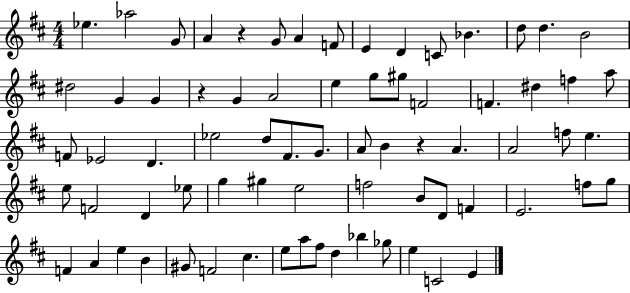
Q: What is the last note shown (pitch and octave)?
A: E4